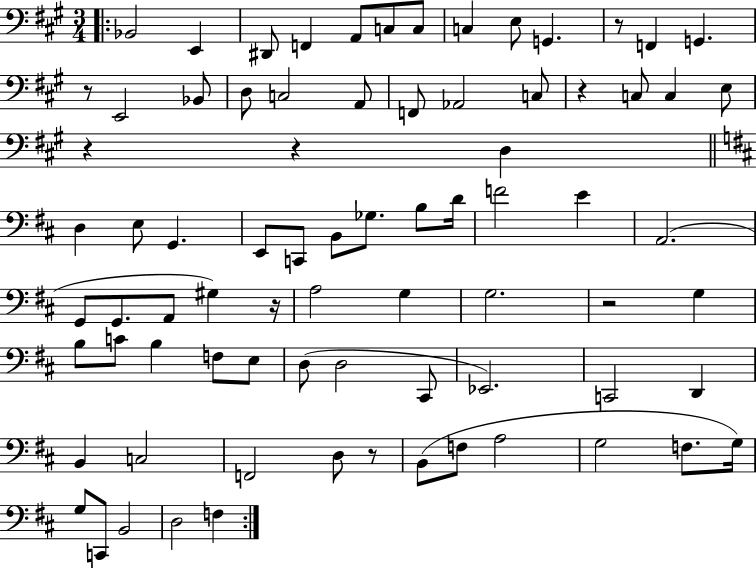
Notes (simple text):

Bb2/h E2/q D#2/e F2/q A2/e C3/e C3/e C3/q E3/e G2/q. R/e F2/q G2/q. R/e E2/h Bb2/e D3/e C3/h A2/e F2/e Ab2/h C3/e R/q C3/e C3/q E3/e R/q R/q D3/q D3/q E3/e G2/q. E2/e C2/e B2/e Gb3/e. B3/e D4/s F4/h E4/q A2/h. G2/e G2/e. A2/e G#3/q R/s A3/h G3/q G3/h. R/h G3/q B3/e C4/e B3/q F3/e E3/e D3/e D3/h C#2/e Eb2/h. C2/h D2/q B2/q C3/h F2/h D3/e R/e B2/e F3/e A3/h G3/h F3/e. G3/s G3/e C2/e B2/h D3/h F3/q